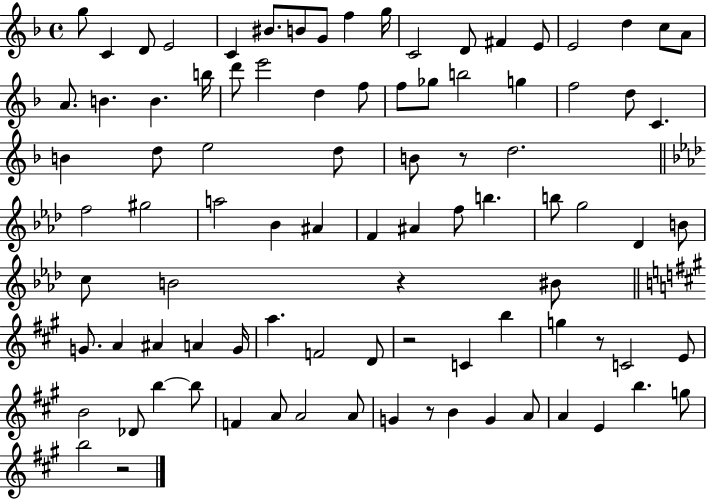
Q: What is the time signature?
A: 4/4